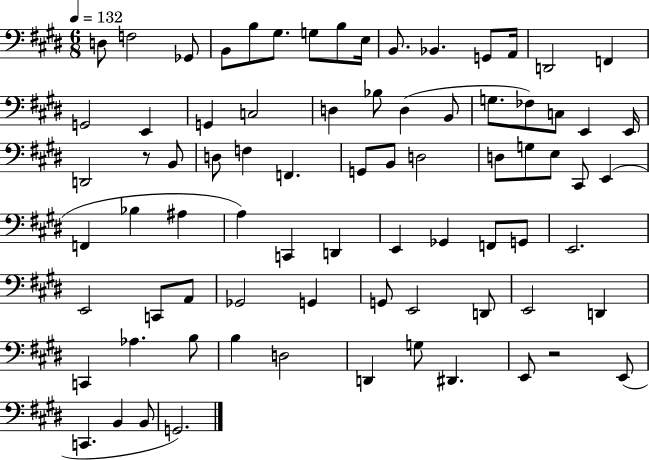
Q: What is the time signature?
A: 6/8